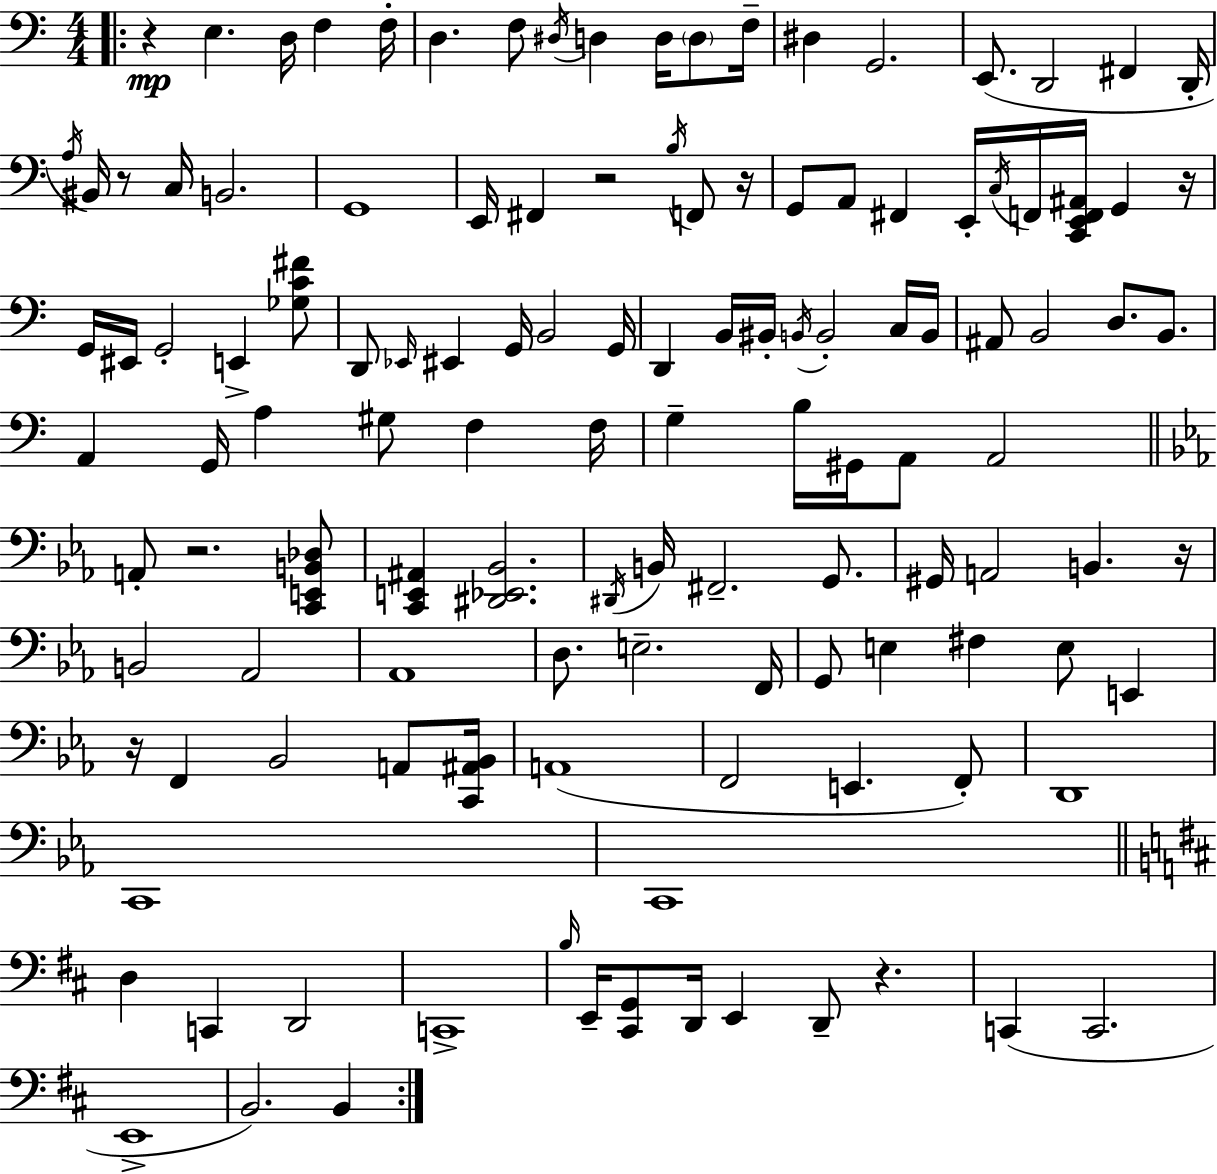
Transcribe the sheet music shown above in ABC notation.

X:1
T:
M:4/4
L:1/8
K:C clef=bass
|: !mp!z2 E,3 D,/2 F,2 .F,/2 | D,3 F, {/^D,/2} =D,2 =D,/2 =D, !tenuto!F,/2 | ^D,2 G,,6 | (E,,3/2 D,,4 ^F,,2 .D,,/2 |
{/A,/2} ^B,,/2) z C,/2 =B,,6 | G,,8 | E,,/2 ^F,,2 z4 {/B,/2} =F,, z/2 | G,, A,, ^F,,2 .E,,/2 {/C,/2} =F,,/2 [C,,E,,=F,,^A,,]/2 G,,2 z/2 |
G,,/2 ^E,,/2 .G,,4 !accent!=E,,2 [_G,C^F] | D,, {_E,,/2} ^E,,2 G,,/2 B,,4 G,,/2 | D,,2 B,,/2 .^B,,/2 {/=B,,/2} .=B,,4 C,/2 =B,,/2 | ^A,, B,,4 D,3/2 B,,3/2 |
A,,2 G,,/2 A,2 ^G, F,2 F,/2 | !tenuto!G,2 B,/2 ^G,,/2 A,, A,,4 ||
K:Eb clef=bass
.=A,, z6 [C,,=E,,=B,,_D,] | [C,,=E,,^A,,]2 [^D,,_E,,B,,]6 | {/^D,,/2} =B,,/2 !tenuto!^F,,6 G,,3/2 | ^G,,/2 =A,,4 =B,,3 z/2 |
=B,,4 A,,4 | A,,8 | D,3/2 !tenuto!=E,6 F,,/2 | G,, =E,2 ^F,2 =E, =E,,2 |
z/2 F,,2 B,,4 =A,, [C,,^A,,B,,]/2 | (=A,,8 | F,,4 =E,,3 .F,,) | D,,8 |
C,,8 | C,,8 ||
K:D clef=bass
D,2 =C,,2 D,,4 | !accent!=C,,8 | {B,/2} !tenuto!E,,/2 [C,,G,,] D,,/2 E,,2 !tenuto!D,, z3 | (=C,,2 =C,,6 |
!accent!E,,8 | B,,6) B,,2 :|